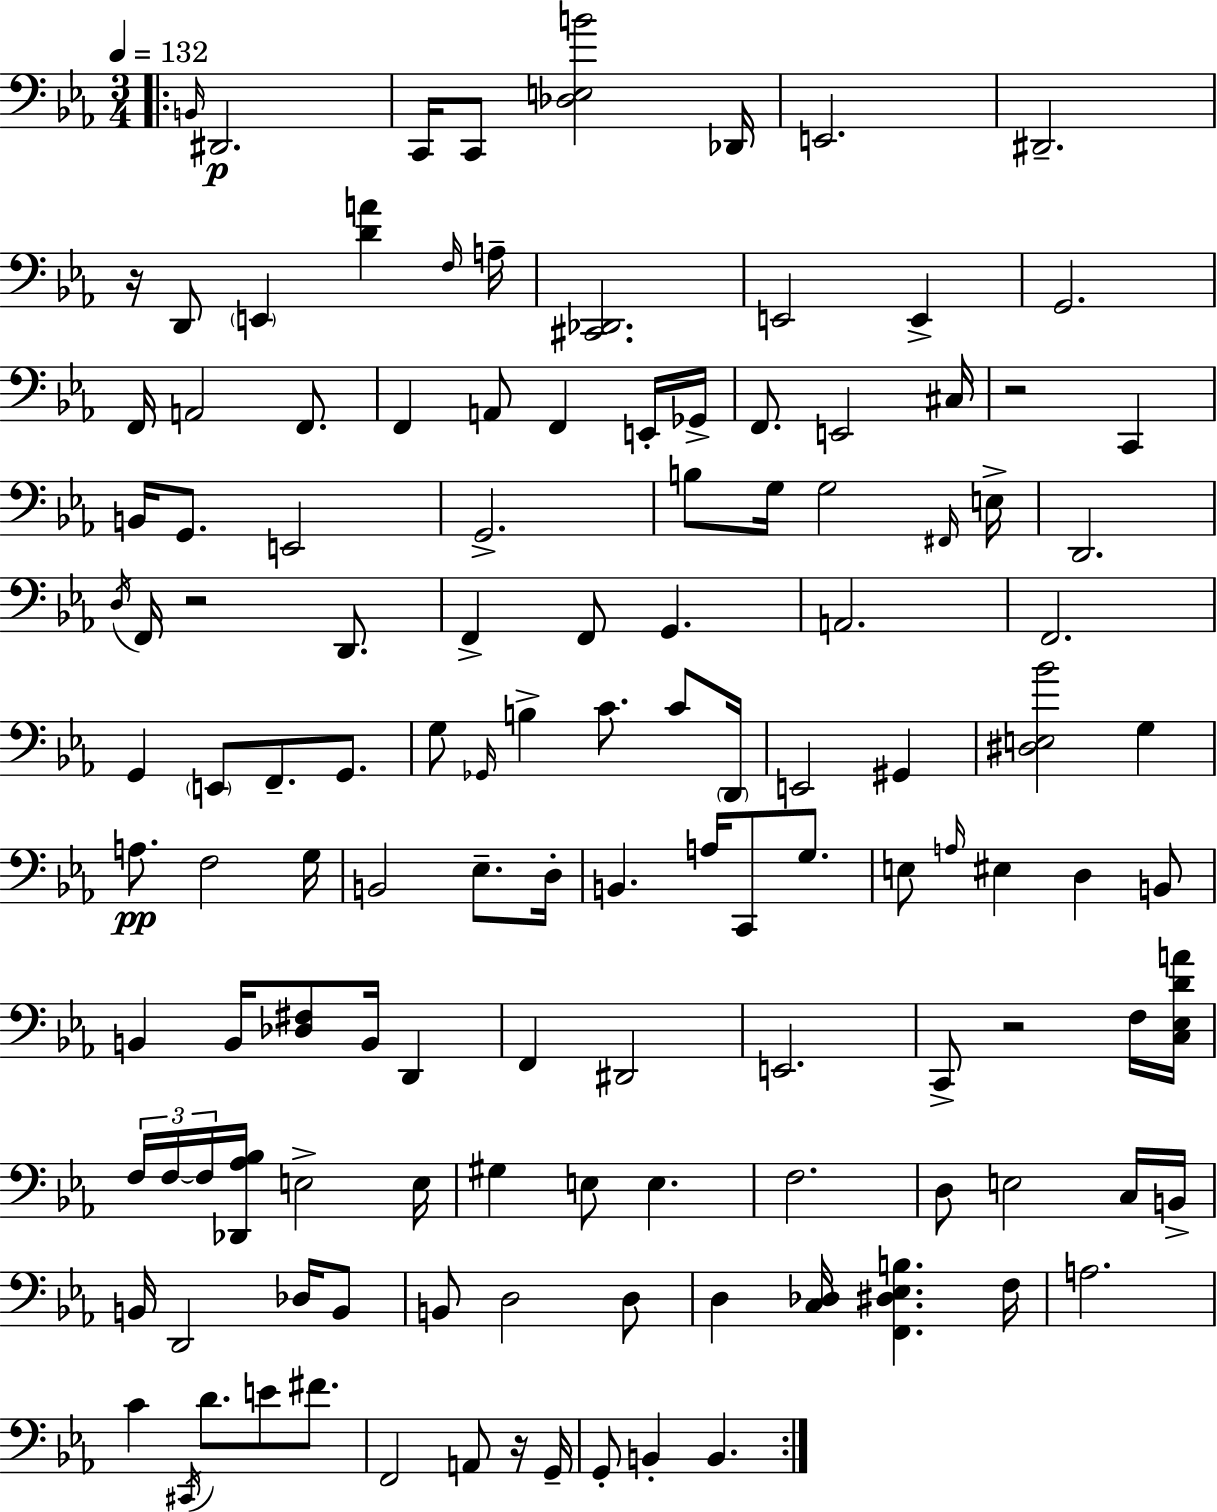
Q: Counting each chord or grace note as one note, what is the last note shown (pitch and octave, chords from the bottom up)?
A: B2